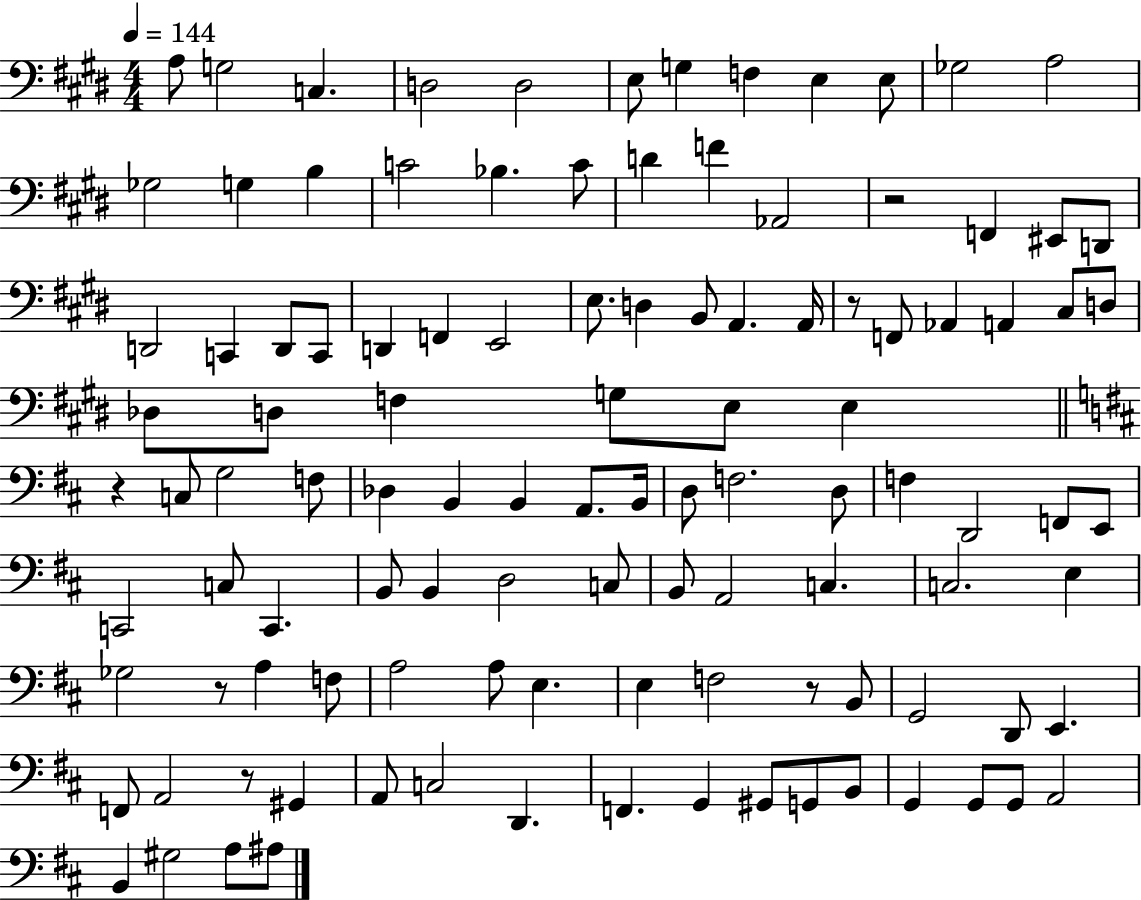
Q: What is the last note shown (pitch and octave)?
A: A#3